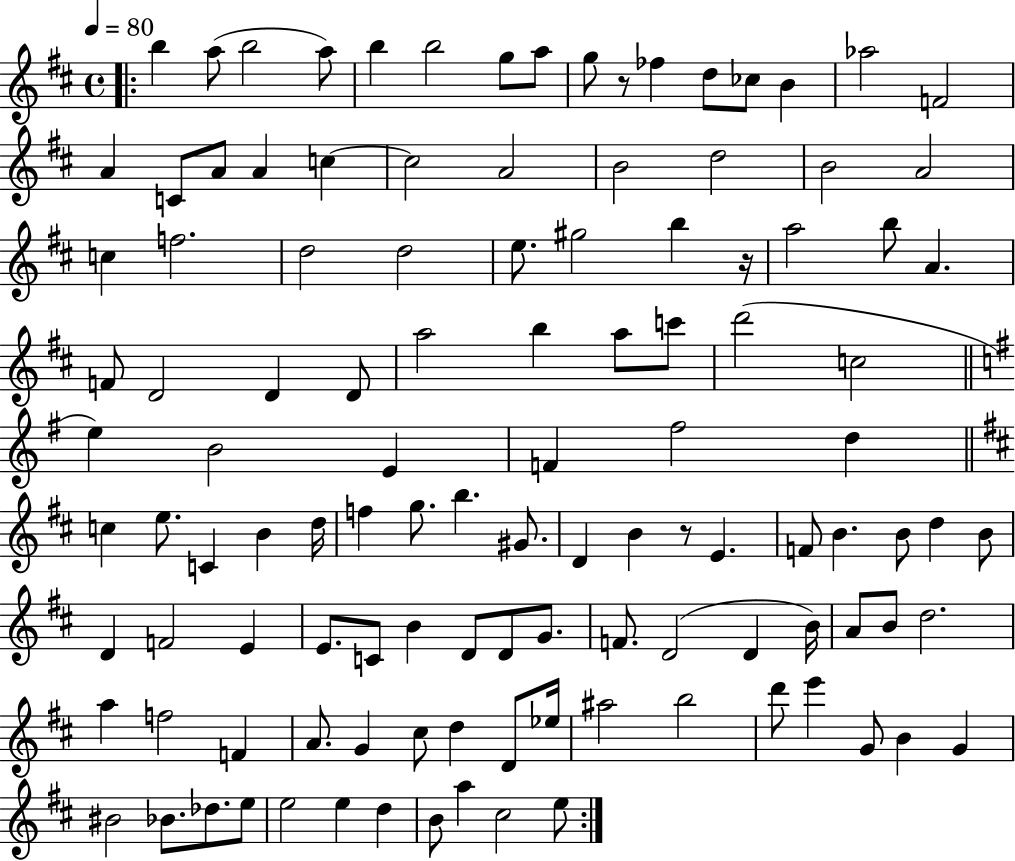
B5/q A5/e B5/h A5/e B5/q B5/h G5/e A5/e G5/e R/e Fb5/q D5/e Cb5/e B4/q Ab5/h F4/h A4/q C4/e A4/e A4/q C5/q C5/h A4/h B4/h D5/h B4/h A4/h C5/q F5/h. D5/h D5/h E5/e. G#5/h B5/q R/s A5/h B5/e A4/q. F4/e D4/h D4/q D4/e A5/h B5/q A5/e C6/e D6/h C5/h E5/q B4/h E4/q F4/q F#5/h D5/q C5/q E5/e. C4/q B4/q D5/s F5/q G5/e. B5/q. G#4/e. D4/q B4/q R/e E4/q. F4/e B4/q. B4/e D5/q B4/e D4/q F4/h E4/q E4/e. C4/e B4/q D4/e D4/e G4/e. F4/e. D4/h D4/q B4/s A4/e B4/e D5/h. A5/q F5/h F4/q A4/e. G4/q C#5/e D5/q D4/e Eb5/s A#5/h B5/h D6/e E6/q G4/e B4/q G4/q B#4/h Bb4/e. Db5/e. E5/e E5/h E5/q D5/q B4/e A5/q C#5/h E5/e